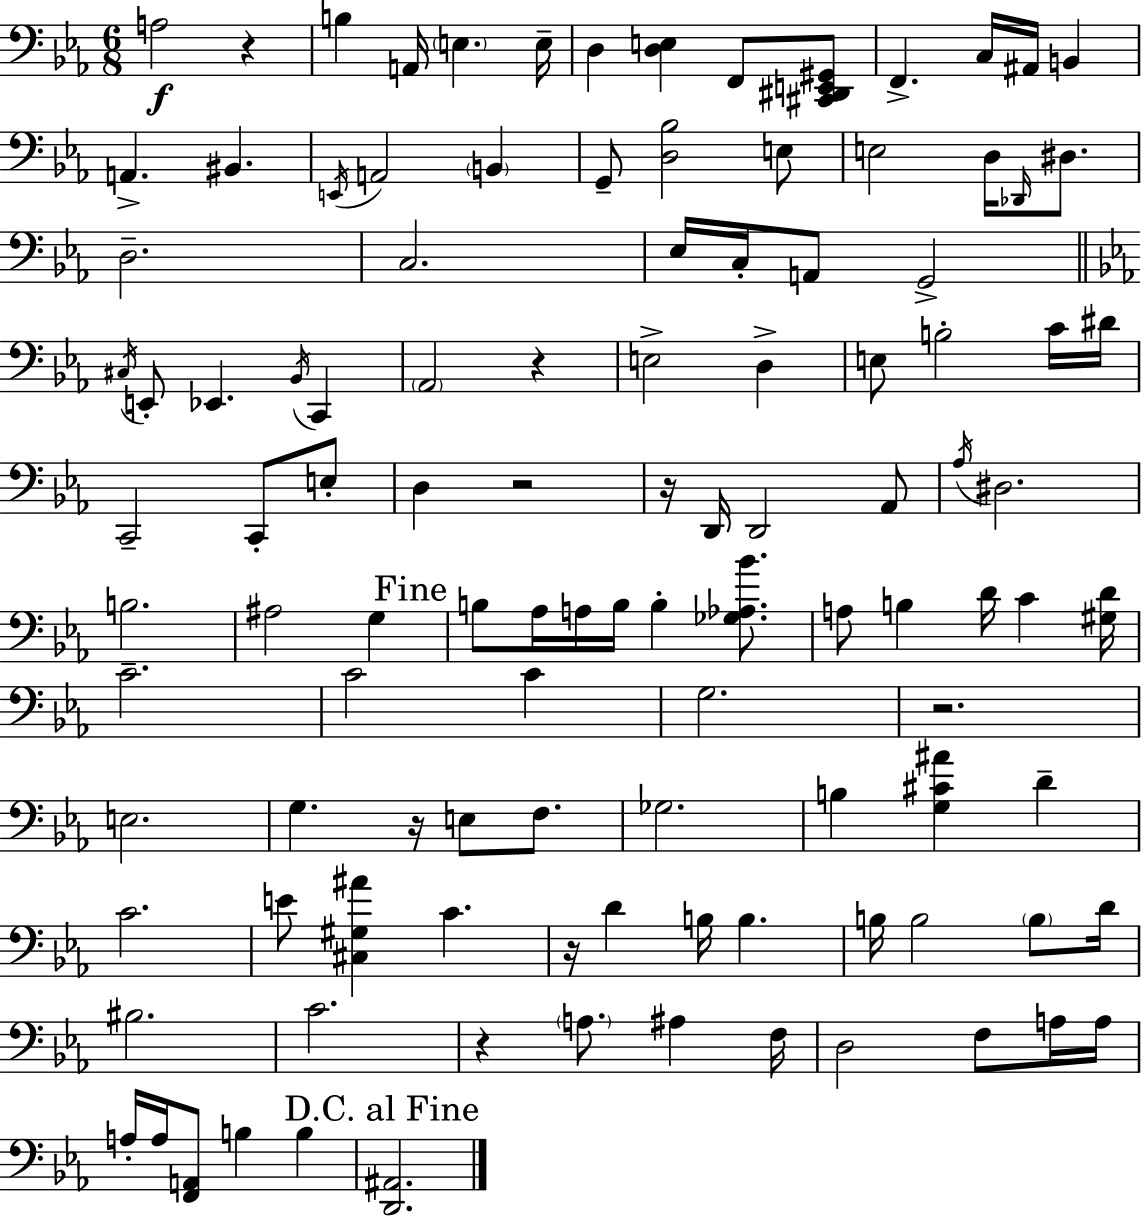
A3/h R/q B3/q A2/s E3/q. E3/s D3/q [D3,E3]/q F2/e [C#2,D#2,E2,G#2]/e F2/q. C3/s A#2/s B2/q A2/q. B#2/q. {E2/s} A2/h B2/q G2/e [D3,Bb3]/h E3/e E3/h D3/s {Db2/s} D#3/e. D3/h. C3/h. Eb3/s C3/s A2/e G2/h {C#3/s} E2/e Eb2/q. {Bb2/s} C2/q Ab2/h R/q E3/h D3/q E3/e B3/h C4/s D#4/s C2/h C2/e E3/e D3/q R/h R/s D2/s D2/h Ab2/e {Ab3/s} D#3/h. B3/h. A#3/h G3/q B3/e Ab3/s A3/s B3/s B3/q [Gb3,Ab3,Bb4]/e. A3/e B3/q D4/s C4/q [G#3,D4]/s C4/h. C4/h C4/q G3/h. R/h. E3/h. G3/q. R/s E3/e F3/e. Gb3/h. B3/q [G3,C#4,A#4]/q D4/q C4/h. E4/e [C#3,G#3,A#4]/q C4/q. R/s D4/q B3/s B3/q. B3/s B3/h B3/e D4/s B#3/h. C4/h. R/q A3/e. A#3/q F3/s D3/h F3/e A3/s A3/s A3/s A3/s [F2,A2]/e B3/q B3/q [D2,A#2]/h.